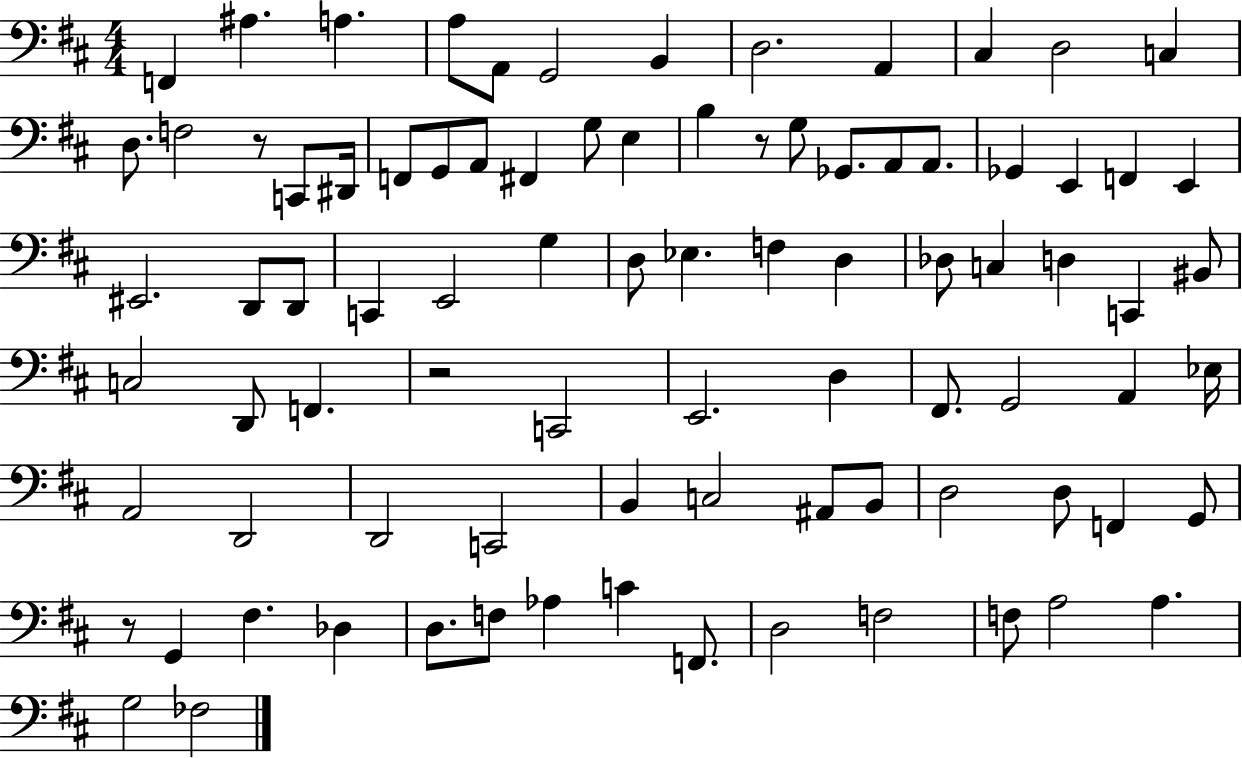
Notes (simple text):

F2/q A#3/q. A3/q. A3/e A2/e G2/h B2/q D3/h. A2/q C#3/q D3/h C3/q D3/e. F3/h R/e C2/e D#2/s F2/e G2/e A2/e F#2/q G3/e E3/q B3/q R/e G3/e Gb2/e. A2/e A2/e. Gb2/q E2/q F2/q E2/q E#2/h. D2/e D2/e C2/q E2/h G3/q D3/e Eb3/q. F3/q D3/q Db3/e C3/q D3/q C2/q B#2/e C3/h D2/e F2/q. R/h C2/h E2/h. D3/q F#2/e. G2/h A2/q Eb3/s A2/h D2/h D2/h C2/h B2/q C3/h A#2/e B2/e D3/h D3/e F2/q G2/e R/e G2/q F#3/q. Db3/q D3/e. F3/e Ab3/q C4/q F2/e. D3/h F3/h F3/e A3/h A3/q. G3/h Fb3/h